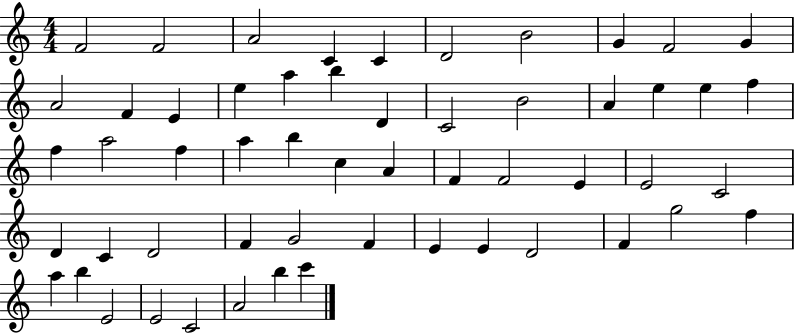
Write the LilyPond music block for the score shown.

{
  \clef treble
  \numericTimeSignature
  \time 4/4
  \key c \major
  f'2 f'2 | a'2 c'4 c'4 | d'2 b'2 | g'4 f'2 g'4 | \break a'2 f'4 e'4 | e''4 a''4 b''4 d'4 | c'2 b'2 | a'4 e''4 e''4 f''4 | \break f''4 a''2 f''4 | a''4 b''4 c''4 a'4 | f'4 f'2 e'4 | e'2 c'2 | \break d'4 c'4 d'2 | f'4 g'2 f'4 | e'4 e'4 d'2 | f'4 g''2 f''4 | \break a''4 b''4 e'2 | e'2 c'2 | a'2 b''4 c'''4 | \bar "|."
}